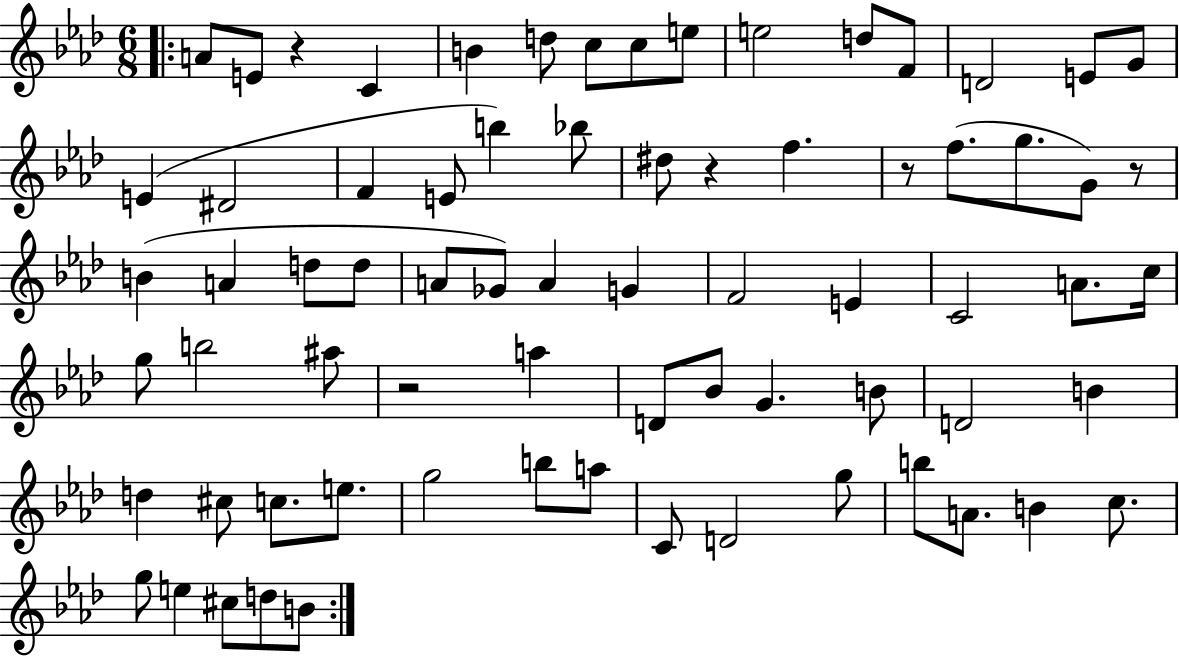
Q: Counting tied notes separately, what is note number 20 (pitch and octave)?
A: Bb5